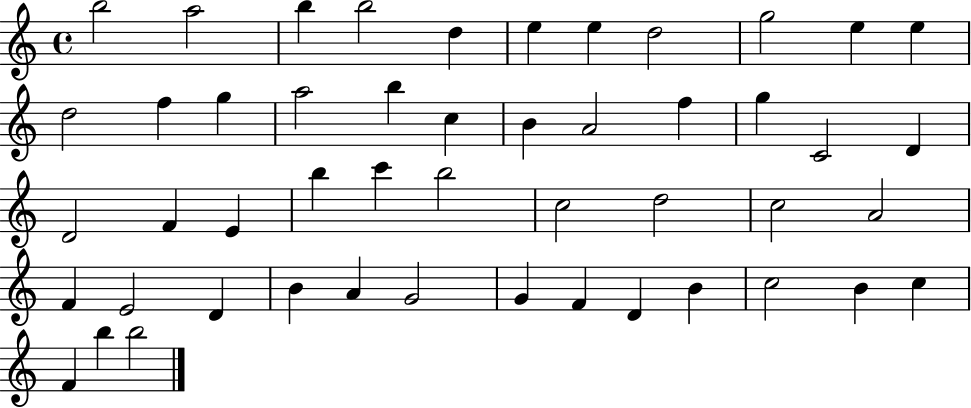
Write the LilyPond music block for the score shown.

{
  \clef treble
  \time 4/4
  \defaultTimeSignature
  \key c \major
  b''2 a''2 | b''4 b''2 d''4 | e''4 e''4 d''2 | g''2 e''4 e''4 | \break d''2 f''4 g''4 | a''2 b''4 c''4 | b'4 a'2 f''4 | g''4 c'2 d'4 | \break d'2 f'4 e'4 | b''4 c'''4 b''2 | c''2 d''2 | c''2 a'2 | \break f'4 e'2 d'4 | b'4 a'4 g'2 | g'4 f'4 d'4 b'4 | c''2 b'4 c''4 | \break f'4 b''4 b''2 | \bar "|."
}